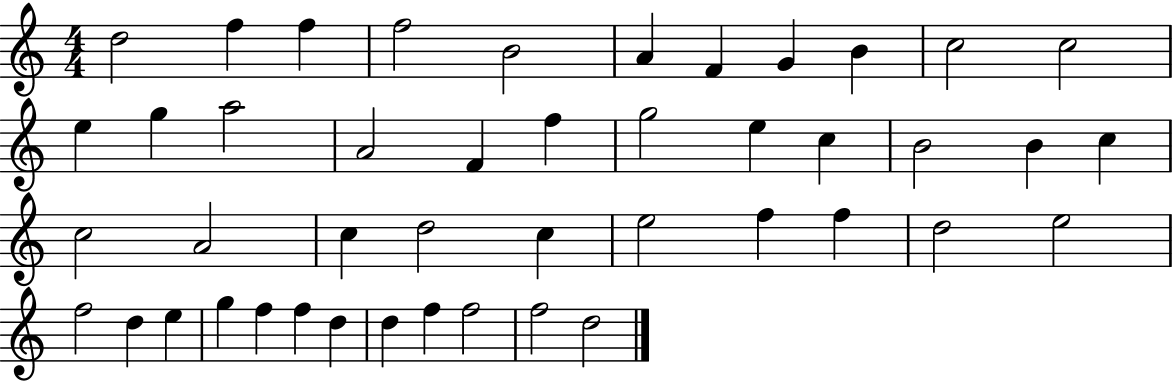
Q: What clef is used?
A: treble